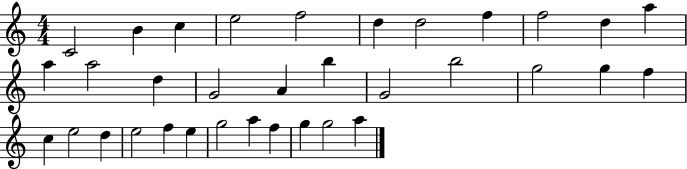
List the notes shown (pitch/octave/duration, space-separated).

C4/h B4/q C5/q E5/h F5/h D5/q D5/h F5/q F5/h D5/q A5/q A5/q A5/h D5/q G4/h A4/q B5/q G4/h B5/h G5/h G5/q F5/q C5/q E5/h D5/q E5/h F5/q E5/q G5/h A5/q F5/q G5/q G5/h A5/q